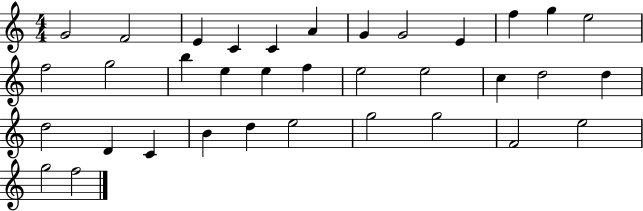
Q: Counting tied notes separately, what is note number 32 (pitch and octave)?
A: F4